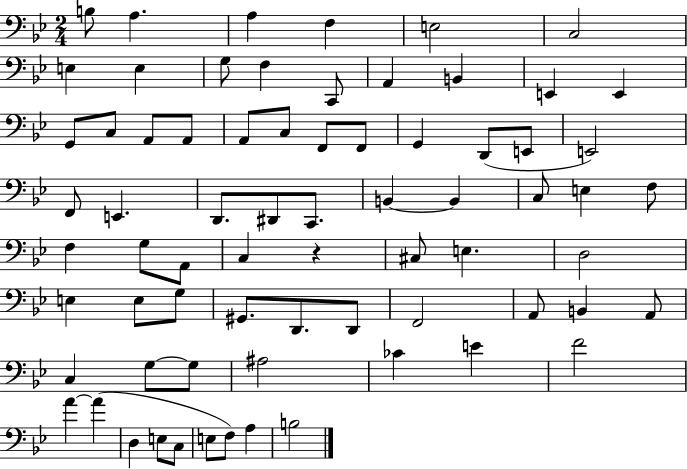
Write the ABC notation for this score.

X:1
T:
M:2/4
L:1/8
K:Bb clef=bass
=B, A,3 | A,2 F,2 | =E,4 | C,4 |
=E,2 =E,2 | G, F,2 C,, | A,,2 =B,,2 | =E,,2 =E,,2 |
G,, C, A,, A,, | A,, C, F,, F,, | G,,2 (D,, =E,, | =E,,4) |
F,, =E,,3 | D,,3/2 ^D,, C,,3/2 | =B,,2- =B,,2 | C, =E,2 F, |
F,2 G, A,, | C,2 z2 | ^C, =E,3 | D,4 |
=E,2 =E, G, | ^G,,3/2 D,,3/2 D,, | F,,4 | A,, =B,,2 A,, |
C,2 G,- G, | ^A,4 | _C2 =E2 | F4 |
A2- (A2 | D,2 =E, C, | =E, F,) A,2 | =B,4 |]